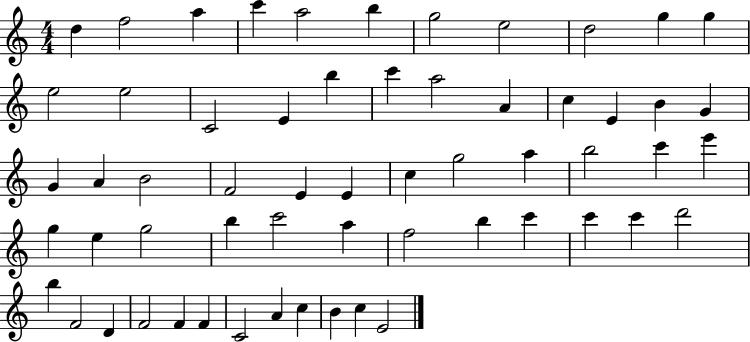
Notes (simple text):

D5/q F5/h A5/q C6/q A5/h B5/q G5/h E5/h D5/h G5/q G5/q E5/h E5/h C4/h E4/q B5/q C6/q A5/h A4/q C5/q E4/q B4/q G4/q G4/q A4/q B4/h F4/h E4/q E4/q C5/q G5/h A5/q B5/h C6/q E6/q G5/q E5/q G5/h B5/q C6/h A5/q F5/h B5/q C6/q C6/q C6/q D6/h B5/q F4/h D4/q F4/h F4/q F4/q C4/h A4/q C5/q B4/q C5/q E4/h